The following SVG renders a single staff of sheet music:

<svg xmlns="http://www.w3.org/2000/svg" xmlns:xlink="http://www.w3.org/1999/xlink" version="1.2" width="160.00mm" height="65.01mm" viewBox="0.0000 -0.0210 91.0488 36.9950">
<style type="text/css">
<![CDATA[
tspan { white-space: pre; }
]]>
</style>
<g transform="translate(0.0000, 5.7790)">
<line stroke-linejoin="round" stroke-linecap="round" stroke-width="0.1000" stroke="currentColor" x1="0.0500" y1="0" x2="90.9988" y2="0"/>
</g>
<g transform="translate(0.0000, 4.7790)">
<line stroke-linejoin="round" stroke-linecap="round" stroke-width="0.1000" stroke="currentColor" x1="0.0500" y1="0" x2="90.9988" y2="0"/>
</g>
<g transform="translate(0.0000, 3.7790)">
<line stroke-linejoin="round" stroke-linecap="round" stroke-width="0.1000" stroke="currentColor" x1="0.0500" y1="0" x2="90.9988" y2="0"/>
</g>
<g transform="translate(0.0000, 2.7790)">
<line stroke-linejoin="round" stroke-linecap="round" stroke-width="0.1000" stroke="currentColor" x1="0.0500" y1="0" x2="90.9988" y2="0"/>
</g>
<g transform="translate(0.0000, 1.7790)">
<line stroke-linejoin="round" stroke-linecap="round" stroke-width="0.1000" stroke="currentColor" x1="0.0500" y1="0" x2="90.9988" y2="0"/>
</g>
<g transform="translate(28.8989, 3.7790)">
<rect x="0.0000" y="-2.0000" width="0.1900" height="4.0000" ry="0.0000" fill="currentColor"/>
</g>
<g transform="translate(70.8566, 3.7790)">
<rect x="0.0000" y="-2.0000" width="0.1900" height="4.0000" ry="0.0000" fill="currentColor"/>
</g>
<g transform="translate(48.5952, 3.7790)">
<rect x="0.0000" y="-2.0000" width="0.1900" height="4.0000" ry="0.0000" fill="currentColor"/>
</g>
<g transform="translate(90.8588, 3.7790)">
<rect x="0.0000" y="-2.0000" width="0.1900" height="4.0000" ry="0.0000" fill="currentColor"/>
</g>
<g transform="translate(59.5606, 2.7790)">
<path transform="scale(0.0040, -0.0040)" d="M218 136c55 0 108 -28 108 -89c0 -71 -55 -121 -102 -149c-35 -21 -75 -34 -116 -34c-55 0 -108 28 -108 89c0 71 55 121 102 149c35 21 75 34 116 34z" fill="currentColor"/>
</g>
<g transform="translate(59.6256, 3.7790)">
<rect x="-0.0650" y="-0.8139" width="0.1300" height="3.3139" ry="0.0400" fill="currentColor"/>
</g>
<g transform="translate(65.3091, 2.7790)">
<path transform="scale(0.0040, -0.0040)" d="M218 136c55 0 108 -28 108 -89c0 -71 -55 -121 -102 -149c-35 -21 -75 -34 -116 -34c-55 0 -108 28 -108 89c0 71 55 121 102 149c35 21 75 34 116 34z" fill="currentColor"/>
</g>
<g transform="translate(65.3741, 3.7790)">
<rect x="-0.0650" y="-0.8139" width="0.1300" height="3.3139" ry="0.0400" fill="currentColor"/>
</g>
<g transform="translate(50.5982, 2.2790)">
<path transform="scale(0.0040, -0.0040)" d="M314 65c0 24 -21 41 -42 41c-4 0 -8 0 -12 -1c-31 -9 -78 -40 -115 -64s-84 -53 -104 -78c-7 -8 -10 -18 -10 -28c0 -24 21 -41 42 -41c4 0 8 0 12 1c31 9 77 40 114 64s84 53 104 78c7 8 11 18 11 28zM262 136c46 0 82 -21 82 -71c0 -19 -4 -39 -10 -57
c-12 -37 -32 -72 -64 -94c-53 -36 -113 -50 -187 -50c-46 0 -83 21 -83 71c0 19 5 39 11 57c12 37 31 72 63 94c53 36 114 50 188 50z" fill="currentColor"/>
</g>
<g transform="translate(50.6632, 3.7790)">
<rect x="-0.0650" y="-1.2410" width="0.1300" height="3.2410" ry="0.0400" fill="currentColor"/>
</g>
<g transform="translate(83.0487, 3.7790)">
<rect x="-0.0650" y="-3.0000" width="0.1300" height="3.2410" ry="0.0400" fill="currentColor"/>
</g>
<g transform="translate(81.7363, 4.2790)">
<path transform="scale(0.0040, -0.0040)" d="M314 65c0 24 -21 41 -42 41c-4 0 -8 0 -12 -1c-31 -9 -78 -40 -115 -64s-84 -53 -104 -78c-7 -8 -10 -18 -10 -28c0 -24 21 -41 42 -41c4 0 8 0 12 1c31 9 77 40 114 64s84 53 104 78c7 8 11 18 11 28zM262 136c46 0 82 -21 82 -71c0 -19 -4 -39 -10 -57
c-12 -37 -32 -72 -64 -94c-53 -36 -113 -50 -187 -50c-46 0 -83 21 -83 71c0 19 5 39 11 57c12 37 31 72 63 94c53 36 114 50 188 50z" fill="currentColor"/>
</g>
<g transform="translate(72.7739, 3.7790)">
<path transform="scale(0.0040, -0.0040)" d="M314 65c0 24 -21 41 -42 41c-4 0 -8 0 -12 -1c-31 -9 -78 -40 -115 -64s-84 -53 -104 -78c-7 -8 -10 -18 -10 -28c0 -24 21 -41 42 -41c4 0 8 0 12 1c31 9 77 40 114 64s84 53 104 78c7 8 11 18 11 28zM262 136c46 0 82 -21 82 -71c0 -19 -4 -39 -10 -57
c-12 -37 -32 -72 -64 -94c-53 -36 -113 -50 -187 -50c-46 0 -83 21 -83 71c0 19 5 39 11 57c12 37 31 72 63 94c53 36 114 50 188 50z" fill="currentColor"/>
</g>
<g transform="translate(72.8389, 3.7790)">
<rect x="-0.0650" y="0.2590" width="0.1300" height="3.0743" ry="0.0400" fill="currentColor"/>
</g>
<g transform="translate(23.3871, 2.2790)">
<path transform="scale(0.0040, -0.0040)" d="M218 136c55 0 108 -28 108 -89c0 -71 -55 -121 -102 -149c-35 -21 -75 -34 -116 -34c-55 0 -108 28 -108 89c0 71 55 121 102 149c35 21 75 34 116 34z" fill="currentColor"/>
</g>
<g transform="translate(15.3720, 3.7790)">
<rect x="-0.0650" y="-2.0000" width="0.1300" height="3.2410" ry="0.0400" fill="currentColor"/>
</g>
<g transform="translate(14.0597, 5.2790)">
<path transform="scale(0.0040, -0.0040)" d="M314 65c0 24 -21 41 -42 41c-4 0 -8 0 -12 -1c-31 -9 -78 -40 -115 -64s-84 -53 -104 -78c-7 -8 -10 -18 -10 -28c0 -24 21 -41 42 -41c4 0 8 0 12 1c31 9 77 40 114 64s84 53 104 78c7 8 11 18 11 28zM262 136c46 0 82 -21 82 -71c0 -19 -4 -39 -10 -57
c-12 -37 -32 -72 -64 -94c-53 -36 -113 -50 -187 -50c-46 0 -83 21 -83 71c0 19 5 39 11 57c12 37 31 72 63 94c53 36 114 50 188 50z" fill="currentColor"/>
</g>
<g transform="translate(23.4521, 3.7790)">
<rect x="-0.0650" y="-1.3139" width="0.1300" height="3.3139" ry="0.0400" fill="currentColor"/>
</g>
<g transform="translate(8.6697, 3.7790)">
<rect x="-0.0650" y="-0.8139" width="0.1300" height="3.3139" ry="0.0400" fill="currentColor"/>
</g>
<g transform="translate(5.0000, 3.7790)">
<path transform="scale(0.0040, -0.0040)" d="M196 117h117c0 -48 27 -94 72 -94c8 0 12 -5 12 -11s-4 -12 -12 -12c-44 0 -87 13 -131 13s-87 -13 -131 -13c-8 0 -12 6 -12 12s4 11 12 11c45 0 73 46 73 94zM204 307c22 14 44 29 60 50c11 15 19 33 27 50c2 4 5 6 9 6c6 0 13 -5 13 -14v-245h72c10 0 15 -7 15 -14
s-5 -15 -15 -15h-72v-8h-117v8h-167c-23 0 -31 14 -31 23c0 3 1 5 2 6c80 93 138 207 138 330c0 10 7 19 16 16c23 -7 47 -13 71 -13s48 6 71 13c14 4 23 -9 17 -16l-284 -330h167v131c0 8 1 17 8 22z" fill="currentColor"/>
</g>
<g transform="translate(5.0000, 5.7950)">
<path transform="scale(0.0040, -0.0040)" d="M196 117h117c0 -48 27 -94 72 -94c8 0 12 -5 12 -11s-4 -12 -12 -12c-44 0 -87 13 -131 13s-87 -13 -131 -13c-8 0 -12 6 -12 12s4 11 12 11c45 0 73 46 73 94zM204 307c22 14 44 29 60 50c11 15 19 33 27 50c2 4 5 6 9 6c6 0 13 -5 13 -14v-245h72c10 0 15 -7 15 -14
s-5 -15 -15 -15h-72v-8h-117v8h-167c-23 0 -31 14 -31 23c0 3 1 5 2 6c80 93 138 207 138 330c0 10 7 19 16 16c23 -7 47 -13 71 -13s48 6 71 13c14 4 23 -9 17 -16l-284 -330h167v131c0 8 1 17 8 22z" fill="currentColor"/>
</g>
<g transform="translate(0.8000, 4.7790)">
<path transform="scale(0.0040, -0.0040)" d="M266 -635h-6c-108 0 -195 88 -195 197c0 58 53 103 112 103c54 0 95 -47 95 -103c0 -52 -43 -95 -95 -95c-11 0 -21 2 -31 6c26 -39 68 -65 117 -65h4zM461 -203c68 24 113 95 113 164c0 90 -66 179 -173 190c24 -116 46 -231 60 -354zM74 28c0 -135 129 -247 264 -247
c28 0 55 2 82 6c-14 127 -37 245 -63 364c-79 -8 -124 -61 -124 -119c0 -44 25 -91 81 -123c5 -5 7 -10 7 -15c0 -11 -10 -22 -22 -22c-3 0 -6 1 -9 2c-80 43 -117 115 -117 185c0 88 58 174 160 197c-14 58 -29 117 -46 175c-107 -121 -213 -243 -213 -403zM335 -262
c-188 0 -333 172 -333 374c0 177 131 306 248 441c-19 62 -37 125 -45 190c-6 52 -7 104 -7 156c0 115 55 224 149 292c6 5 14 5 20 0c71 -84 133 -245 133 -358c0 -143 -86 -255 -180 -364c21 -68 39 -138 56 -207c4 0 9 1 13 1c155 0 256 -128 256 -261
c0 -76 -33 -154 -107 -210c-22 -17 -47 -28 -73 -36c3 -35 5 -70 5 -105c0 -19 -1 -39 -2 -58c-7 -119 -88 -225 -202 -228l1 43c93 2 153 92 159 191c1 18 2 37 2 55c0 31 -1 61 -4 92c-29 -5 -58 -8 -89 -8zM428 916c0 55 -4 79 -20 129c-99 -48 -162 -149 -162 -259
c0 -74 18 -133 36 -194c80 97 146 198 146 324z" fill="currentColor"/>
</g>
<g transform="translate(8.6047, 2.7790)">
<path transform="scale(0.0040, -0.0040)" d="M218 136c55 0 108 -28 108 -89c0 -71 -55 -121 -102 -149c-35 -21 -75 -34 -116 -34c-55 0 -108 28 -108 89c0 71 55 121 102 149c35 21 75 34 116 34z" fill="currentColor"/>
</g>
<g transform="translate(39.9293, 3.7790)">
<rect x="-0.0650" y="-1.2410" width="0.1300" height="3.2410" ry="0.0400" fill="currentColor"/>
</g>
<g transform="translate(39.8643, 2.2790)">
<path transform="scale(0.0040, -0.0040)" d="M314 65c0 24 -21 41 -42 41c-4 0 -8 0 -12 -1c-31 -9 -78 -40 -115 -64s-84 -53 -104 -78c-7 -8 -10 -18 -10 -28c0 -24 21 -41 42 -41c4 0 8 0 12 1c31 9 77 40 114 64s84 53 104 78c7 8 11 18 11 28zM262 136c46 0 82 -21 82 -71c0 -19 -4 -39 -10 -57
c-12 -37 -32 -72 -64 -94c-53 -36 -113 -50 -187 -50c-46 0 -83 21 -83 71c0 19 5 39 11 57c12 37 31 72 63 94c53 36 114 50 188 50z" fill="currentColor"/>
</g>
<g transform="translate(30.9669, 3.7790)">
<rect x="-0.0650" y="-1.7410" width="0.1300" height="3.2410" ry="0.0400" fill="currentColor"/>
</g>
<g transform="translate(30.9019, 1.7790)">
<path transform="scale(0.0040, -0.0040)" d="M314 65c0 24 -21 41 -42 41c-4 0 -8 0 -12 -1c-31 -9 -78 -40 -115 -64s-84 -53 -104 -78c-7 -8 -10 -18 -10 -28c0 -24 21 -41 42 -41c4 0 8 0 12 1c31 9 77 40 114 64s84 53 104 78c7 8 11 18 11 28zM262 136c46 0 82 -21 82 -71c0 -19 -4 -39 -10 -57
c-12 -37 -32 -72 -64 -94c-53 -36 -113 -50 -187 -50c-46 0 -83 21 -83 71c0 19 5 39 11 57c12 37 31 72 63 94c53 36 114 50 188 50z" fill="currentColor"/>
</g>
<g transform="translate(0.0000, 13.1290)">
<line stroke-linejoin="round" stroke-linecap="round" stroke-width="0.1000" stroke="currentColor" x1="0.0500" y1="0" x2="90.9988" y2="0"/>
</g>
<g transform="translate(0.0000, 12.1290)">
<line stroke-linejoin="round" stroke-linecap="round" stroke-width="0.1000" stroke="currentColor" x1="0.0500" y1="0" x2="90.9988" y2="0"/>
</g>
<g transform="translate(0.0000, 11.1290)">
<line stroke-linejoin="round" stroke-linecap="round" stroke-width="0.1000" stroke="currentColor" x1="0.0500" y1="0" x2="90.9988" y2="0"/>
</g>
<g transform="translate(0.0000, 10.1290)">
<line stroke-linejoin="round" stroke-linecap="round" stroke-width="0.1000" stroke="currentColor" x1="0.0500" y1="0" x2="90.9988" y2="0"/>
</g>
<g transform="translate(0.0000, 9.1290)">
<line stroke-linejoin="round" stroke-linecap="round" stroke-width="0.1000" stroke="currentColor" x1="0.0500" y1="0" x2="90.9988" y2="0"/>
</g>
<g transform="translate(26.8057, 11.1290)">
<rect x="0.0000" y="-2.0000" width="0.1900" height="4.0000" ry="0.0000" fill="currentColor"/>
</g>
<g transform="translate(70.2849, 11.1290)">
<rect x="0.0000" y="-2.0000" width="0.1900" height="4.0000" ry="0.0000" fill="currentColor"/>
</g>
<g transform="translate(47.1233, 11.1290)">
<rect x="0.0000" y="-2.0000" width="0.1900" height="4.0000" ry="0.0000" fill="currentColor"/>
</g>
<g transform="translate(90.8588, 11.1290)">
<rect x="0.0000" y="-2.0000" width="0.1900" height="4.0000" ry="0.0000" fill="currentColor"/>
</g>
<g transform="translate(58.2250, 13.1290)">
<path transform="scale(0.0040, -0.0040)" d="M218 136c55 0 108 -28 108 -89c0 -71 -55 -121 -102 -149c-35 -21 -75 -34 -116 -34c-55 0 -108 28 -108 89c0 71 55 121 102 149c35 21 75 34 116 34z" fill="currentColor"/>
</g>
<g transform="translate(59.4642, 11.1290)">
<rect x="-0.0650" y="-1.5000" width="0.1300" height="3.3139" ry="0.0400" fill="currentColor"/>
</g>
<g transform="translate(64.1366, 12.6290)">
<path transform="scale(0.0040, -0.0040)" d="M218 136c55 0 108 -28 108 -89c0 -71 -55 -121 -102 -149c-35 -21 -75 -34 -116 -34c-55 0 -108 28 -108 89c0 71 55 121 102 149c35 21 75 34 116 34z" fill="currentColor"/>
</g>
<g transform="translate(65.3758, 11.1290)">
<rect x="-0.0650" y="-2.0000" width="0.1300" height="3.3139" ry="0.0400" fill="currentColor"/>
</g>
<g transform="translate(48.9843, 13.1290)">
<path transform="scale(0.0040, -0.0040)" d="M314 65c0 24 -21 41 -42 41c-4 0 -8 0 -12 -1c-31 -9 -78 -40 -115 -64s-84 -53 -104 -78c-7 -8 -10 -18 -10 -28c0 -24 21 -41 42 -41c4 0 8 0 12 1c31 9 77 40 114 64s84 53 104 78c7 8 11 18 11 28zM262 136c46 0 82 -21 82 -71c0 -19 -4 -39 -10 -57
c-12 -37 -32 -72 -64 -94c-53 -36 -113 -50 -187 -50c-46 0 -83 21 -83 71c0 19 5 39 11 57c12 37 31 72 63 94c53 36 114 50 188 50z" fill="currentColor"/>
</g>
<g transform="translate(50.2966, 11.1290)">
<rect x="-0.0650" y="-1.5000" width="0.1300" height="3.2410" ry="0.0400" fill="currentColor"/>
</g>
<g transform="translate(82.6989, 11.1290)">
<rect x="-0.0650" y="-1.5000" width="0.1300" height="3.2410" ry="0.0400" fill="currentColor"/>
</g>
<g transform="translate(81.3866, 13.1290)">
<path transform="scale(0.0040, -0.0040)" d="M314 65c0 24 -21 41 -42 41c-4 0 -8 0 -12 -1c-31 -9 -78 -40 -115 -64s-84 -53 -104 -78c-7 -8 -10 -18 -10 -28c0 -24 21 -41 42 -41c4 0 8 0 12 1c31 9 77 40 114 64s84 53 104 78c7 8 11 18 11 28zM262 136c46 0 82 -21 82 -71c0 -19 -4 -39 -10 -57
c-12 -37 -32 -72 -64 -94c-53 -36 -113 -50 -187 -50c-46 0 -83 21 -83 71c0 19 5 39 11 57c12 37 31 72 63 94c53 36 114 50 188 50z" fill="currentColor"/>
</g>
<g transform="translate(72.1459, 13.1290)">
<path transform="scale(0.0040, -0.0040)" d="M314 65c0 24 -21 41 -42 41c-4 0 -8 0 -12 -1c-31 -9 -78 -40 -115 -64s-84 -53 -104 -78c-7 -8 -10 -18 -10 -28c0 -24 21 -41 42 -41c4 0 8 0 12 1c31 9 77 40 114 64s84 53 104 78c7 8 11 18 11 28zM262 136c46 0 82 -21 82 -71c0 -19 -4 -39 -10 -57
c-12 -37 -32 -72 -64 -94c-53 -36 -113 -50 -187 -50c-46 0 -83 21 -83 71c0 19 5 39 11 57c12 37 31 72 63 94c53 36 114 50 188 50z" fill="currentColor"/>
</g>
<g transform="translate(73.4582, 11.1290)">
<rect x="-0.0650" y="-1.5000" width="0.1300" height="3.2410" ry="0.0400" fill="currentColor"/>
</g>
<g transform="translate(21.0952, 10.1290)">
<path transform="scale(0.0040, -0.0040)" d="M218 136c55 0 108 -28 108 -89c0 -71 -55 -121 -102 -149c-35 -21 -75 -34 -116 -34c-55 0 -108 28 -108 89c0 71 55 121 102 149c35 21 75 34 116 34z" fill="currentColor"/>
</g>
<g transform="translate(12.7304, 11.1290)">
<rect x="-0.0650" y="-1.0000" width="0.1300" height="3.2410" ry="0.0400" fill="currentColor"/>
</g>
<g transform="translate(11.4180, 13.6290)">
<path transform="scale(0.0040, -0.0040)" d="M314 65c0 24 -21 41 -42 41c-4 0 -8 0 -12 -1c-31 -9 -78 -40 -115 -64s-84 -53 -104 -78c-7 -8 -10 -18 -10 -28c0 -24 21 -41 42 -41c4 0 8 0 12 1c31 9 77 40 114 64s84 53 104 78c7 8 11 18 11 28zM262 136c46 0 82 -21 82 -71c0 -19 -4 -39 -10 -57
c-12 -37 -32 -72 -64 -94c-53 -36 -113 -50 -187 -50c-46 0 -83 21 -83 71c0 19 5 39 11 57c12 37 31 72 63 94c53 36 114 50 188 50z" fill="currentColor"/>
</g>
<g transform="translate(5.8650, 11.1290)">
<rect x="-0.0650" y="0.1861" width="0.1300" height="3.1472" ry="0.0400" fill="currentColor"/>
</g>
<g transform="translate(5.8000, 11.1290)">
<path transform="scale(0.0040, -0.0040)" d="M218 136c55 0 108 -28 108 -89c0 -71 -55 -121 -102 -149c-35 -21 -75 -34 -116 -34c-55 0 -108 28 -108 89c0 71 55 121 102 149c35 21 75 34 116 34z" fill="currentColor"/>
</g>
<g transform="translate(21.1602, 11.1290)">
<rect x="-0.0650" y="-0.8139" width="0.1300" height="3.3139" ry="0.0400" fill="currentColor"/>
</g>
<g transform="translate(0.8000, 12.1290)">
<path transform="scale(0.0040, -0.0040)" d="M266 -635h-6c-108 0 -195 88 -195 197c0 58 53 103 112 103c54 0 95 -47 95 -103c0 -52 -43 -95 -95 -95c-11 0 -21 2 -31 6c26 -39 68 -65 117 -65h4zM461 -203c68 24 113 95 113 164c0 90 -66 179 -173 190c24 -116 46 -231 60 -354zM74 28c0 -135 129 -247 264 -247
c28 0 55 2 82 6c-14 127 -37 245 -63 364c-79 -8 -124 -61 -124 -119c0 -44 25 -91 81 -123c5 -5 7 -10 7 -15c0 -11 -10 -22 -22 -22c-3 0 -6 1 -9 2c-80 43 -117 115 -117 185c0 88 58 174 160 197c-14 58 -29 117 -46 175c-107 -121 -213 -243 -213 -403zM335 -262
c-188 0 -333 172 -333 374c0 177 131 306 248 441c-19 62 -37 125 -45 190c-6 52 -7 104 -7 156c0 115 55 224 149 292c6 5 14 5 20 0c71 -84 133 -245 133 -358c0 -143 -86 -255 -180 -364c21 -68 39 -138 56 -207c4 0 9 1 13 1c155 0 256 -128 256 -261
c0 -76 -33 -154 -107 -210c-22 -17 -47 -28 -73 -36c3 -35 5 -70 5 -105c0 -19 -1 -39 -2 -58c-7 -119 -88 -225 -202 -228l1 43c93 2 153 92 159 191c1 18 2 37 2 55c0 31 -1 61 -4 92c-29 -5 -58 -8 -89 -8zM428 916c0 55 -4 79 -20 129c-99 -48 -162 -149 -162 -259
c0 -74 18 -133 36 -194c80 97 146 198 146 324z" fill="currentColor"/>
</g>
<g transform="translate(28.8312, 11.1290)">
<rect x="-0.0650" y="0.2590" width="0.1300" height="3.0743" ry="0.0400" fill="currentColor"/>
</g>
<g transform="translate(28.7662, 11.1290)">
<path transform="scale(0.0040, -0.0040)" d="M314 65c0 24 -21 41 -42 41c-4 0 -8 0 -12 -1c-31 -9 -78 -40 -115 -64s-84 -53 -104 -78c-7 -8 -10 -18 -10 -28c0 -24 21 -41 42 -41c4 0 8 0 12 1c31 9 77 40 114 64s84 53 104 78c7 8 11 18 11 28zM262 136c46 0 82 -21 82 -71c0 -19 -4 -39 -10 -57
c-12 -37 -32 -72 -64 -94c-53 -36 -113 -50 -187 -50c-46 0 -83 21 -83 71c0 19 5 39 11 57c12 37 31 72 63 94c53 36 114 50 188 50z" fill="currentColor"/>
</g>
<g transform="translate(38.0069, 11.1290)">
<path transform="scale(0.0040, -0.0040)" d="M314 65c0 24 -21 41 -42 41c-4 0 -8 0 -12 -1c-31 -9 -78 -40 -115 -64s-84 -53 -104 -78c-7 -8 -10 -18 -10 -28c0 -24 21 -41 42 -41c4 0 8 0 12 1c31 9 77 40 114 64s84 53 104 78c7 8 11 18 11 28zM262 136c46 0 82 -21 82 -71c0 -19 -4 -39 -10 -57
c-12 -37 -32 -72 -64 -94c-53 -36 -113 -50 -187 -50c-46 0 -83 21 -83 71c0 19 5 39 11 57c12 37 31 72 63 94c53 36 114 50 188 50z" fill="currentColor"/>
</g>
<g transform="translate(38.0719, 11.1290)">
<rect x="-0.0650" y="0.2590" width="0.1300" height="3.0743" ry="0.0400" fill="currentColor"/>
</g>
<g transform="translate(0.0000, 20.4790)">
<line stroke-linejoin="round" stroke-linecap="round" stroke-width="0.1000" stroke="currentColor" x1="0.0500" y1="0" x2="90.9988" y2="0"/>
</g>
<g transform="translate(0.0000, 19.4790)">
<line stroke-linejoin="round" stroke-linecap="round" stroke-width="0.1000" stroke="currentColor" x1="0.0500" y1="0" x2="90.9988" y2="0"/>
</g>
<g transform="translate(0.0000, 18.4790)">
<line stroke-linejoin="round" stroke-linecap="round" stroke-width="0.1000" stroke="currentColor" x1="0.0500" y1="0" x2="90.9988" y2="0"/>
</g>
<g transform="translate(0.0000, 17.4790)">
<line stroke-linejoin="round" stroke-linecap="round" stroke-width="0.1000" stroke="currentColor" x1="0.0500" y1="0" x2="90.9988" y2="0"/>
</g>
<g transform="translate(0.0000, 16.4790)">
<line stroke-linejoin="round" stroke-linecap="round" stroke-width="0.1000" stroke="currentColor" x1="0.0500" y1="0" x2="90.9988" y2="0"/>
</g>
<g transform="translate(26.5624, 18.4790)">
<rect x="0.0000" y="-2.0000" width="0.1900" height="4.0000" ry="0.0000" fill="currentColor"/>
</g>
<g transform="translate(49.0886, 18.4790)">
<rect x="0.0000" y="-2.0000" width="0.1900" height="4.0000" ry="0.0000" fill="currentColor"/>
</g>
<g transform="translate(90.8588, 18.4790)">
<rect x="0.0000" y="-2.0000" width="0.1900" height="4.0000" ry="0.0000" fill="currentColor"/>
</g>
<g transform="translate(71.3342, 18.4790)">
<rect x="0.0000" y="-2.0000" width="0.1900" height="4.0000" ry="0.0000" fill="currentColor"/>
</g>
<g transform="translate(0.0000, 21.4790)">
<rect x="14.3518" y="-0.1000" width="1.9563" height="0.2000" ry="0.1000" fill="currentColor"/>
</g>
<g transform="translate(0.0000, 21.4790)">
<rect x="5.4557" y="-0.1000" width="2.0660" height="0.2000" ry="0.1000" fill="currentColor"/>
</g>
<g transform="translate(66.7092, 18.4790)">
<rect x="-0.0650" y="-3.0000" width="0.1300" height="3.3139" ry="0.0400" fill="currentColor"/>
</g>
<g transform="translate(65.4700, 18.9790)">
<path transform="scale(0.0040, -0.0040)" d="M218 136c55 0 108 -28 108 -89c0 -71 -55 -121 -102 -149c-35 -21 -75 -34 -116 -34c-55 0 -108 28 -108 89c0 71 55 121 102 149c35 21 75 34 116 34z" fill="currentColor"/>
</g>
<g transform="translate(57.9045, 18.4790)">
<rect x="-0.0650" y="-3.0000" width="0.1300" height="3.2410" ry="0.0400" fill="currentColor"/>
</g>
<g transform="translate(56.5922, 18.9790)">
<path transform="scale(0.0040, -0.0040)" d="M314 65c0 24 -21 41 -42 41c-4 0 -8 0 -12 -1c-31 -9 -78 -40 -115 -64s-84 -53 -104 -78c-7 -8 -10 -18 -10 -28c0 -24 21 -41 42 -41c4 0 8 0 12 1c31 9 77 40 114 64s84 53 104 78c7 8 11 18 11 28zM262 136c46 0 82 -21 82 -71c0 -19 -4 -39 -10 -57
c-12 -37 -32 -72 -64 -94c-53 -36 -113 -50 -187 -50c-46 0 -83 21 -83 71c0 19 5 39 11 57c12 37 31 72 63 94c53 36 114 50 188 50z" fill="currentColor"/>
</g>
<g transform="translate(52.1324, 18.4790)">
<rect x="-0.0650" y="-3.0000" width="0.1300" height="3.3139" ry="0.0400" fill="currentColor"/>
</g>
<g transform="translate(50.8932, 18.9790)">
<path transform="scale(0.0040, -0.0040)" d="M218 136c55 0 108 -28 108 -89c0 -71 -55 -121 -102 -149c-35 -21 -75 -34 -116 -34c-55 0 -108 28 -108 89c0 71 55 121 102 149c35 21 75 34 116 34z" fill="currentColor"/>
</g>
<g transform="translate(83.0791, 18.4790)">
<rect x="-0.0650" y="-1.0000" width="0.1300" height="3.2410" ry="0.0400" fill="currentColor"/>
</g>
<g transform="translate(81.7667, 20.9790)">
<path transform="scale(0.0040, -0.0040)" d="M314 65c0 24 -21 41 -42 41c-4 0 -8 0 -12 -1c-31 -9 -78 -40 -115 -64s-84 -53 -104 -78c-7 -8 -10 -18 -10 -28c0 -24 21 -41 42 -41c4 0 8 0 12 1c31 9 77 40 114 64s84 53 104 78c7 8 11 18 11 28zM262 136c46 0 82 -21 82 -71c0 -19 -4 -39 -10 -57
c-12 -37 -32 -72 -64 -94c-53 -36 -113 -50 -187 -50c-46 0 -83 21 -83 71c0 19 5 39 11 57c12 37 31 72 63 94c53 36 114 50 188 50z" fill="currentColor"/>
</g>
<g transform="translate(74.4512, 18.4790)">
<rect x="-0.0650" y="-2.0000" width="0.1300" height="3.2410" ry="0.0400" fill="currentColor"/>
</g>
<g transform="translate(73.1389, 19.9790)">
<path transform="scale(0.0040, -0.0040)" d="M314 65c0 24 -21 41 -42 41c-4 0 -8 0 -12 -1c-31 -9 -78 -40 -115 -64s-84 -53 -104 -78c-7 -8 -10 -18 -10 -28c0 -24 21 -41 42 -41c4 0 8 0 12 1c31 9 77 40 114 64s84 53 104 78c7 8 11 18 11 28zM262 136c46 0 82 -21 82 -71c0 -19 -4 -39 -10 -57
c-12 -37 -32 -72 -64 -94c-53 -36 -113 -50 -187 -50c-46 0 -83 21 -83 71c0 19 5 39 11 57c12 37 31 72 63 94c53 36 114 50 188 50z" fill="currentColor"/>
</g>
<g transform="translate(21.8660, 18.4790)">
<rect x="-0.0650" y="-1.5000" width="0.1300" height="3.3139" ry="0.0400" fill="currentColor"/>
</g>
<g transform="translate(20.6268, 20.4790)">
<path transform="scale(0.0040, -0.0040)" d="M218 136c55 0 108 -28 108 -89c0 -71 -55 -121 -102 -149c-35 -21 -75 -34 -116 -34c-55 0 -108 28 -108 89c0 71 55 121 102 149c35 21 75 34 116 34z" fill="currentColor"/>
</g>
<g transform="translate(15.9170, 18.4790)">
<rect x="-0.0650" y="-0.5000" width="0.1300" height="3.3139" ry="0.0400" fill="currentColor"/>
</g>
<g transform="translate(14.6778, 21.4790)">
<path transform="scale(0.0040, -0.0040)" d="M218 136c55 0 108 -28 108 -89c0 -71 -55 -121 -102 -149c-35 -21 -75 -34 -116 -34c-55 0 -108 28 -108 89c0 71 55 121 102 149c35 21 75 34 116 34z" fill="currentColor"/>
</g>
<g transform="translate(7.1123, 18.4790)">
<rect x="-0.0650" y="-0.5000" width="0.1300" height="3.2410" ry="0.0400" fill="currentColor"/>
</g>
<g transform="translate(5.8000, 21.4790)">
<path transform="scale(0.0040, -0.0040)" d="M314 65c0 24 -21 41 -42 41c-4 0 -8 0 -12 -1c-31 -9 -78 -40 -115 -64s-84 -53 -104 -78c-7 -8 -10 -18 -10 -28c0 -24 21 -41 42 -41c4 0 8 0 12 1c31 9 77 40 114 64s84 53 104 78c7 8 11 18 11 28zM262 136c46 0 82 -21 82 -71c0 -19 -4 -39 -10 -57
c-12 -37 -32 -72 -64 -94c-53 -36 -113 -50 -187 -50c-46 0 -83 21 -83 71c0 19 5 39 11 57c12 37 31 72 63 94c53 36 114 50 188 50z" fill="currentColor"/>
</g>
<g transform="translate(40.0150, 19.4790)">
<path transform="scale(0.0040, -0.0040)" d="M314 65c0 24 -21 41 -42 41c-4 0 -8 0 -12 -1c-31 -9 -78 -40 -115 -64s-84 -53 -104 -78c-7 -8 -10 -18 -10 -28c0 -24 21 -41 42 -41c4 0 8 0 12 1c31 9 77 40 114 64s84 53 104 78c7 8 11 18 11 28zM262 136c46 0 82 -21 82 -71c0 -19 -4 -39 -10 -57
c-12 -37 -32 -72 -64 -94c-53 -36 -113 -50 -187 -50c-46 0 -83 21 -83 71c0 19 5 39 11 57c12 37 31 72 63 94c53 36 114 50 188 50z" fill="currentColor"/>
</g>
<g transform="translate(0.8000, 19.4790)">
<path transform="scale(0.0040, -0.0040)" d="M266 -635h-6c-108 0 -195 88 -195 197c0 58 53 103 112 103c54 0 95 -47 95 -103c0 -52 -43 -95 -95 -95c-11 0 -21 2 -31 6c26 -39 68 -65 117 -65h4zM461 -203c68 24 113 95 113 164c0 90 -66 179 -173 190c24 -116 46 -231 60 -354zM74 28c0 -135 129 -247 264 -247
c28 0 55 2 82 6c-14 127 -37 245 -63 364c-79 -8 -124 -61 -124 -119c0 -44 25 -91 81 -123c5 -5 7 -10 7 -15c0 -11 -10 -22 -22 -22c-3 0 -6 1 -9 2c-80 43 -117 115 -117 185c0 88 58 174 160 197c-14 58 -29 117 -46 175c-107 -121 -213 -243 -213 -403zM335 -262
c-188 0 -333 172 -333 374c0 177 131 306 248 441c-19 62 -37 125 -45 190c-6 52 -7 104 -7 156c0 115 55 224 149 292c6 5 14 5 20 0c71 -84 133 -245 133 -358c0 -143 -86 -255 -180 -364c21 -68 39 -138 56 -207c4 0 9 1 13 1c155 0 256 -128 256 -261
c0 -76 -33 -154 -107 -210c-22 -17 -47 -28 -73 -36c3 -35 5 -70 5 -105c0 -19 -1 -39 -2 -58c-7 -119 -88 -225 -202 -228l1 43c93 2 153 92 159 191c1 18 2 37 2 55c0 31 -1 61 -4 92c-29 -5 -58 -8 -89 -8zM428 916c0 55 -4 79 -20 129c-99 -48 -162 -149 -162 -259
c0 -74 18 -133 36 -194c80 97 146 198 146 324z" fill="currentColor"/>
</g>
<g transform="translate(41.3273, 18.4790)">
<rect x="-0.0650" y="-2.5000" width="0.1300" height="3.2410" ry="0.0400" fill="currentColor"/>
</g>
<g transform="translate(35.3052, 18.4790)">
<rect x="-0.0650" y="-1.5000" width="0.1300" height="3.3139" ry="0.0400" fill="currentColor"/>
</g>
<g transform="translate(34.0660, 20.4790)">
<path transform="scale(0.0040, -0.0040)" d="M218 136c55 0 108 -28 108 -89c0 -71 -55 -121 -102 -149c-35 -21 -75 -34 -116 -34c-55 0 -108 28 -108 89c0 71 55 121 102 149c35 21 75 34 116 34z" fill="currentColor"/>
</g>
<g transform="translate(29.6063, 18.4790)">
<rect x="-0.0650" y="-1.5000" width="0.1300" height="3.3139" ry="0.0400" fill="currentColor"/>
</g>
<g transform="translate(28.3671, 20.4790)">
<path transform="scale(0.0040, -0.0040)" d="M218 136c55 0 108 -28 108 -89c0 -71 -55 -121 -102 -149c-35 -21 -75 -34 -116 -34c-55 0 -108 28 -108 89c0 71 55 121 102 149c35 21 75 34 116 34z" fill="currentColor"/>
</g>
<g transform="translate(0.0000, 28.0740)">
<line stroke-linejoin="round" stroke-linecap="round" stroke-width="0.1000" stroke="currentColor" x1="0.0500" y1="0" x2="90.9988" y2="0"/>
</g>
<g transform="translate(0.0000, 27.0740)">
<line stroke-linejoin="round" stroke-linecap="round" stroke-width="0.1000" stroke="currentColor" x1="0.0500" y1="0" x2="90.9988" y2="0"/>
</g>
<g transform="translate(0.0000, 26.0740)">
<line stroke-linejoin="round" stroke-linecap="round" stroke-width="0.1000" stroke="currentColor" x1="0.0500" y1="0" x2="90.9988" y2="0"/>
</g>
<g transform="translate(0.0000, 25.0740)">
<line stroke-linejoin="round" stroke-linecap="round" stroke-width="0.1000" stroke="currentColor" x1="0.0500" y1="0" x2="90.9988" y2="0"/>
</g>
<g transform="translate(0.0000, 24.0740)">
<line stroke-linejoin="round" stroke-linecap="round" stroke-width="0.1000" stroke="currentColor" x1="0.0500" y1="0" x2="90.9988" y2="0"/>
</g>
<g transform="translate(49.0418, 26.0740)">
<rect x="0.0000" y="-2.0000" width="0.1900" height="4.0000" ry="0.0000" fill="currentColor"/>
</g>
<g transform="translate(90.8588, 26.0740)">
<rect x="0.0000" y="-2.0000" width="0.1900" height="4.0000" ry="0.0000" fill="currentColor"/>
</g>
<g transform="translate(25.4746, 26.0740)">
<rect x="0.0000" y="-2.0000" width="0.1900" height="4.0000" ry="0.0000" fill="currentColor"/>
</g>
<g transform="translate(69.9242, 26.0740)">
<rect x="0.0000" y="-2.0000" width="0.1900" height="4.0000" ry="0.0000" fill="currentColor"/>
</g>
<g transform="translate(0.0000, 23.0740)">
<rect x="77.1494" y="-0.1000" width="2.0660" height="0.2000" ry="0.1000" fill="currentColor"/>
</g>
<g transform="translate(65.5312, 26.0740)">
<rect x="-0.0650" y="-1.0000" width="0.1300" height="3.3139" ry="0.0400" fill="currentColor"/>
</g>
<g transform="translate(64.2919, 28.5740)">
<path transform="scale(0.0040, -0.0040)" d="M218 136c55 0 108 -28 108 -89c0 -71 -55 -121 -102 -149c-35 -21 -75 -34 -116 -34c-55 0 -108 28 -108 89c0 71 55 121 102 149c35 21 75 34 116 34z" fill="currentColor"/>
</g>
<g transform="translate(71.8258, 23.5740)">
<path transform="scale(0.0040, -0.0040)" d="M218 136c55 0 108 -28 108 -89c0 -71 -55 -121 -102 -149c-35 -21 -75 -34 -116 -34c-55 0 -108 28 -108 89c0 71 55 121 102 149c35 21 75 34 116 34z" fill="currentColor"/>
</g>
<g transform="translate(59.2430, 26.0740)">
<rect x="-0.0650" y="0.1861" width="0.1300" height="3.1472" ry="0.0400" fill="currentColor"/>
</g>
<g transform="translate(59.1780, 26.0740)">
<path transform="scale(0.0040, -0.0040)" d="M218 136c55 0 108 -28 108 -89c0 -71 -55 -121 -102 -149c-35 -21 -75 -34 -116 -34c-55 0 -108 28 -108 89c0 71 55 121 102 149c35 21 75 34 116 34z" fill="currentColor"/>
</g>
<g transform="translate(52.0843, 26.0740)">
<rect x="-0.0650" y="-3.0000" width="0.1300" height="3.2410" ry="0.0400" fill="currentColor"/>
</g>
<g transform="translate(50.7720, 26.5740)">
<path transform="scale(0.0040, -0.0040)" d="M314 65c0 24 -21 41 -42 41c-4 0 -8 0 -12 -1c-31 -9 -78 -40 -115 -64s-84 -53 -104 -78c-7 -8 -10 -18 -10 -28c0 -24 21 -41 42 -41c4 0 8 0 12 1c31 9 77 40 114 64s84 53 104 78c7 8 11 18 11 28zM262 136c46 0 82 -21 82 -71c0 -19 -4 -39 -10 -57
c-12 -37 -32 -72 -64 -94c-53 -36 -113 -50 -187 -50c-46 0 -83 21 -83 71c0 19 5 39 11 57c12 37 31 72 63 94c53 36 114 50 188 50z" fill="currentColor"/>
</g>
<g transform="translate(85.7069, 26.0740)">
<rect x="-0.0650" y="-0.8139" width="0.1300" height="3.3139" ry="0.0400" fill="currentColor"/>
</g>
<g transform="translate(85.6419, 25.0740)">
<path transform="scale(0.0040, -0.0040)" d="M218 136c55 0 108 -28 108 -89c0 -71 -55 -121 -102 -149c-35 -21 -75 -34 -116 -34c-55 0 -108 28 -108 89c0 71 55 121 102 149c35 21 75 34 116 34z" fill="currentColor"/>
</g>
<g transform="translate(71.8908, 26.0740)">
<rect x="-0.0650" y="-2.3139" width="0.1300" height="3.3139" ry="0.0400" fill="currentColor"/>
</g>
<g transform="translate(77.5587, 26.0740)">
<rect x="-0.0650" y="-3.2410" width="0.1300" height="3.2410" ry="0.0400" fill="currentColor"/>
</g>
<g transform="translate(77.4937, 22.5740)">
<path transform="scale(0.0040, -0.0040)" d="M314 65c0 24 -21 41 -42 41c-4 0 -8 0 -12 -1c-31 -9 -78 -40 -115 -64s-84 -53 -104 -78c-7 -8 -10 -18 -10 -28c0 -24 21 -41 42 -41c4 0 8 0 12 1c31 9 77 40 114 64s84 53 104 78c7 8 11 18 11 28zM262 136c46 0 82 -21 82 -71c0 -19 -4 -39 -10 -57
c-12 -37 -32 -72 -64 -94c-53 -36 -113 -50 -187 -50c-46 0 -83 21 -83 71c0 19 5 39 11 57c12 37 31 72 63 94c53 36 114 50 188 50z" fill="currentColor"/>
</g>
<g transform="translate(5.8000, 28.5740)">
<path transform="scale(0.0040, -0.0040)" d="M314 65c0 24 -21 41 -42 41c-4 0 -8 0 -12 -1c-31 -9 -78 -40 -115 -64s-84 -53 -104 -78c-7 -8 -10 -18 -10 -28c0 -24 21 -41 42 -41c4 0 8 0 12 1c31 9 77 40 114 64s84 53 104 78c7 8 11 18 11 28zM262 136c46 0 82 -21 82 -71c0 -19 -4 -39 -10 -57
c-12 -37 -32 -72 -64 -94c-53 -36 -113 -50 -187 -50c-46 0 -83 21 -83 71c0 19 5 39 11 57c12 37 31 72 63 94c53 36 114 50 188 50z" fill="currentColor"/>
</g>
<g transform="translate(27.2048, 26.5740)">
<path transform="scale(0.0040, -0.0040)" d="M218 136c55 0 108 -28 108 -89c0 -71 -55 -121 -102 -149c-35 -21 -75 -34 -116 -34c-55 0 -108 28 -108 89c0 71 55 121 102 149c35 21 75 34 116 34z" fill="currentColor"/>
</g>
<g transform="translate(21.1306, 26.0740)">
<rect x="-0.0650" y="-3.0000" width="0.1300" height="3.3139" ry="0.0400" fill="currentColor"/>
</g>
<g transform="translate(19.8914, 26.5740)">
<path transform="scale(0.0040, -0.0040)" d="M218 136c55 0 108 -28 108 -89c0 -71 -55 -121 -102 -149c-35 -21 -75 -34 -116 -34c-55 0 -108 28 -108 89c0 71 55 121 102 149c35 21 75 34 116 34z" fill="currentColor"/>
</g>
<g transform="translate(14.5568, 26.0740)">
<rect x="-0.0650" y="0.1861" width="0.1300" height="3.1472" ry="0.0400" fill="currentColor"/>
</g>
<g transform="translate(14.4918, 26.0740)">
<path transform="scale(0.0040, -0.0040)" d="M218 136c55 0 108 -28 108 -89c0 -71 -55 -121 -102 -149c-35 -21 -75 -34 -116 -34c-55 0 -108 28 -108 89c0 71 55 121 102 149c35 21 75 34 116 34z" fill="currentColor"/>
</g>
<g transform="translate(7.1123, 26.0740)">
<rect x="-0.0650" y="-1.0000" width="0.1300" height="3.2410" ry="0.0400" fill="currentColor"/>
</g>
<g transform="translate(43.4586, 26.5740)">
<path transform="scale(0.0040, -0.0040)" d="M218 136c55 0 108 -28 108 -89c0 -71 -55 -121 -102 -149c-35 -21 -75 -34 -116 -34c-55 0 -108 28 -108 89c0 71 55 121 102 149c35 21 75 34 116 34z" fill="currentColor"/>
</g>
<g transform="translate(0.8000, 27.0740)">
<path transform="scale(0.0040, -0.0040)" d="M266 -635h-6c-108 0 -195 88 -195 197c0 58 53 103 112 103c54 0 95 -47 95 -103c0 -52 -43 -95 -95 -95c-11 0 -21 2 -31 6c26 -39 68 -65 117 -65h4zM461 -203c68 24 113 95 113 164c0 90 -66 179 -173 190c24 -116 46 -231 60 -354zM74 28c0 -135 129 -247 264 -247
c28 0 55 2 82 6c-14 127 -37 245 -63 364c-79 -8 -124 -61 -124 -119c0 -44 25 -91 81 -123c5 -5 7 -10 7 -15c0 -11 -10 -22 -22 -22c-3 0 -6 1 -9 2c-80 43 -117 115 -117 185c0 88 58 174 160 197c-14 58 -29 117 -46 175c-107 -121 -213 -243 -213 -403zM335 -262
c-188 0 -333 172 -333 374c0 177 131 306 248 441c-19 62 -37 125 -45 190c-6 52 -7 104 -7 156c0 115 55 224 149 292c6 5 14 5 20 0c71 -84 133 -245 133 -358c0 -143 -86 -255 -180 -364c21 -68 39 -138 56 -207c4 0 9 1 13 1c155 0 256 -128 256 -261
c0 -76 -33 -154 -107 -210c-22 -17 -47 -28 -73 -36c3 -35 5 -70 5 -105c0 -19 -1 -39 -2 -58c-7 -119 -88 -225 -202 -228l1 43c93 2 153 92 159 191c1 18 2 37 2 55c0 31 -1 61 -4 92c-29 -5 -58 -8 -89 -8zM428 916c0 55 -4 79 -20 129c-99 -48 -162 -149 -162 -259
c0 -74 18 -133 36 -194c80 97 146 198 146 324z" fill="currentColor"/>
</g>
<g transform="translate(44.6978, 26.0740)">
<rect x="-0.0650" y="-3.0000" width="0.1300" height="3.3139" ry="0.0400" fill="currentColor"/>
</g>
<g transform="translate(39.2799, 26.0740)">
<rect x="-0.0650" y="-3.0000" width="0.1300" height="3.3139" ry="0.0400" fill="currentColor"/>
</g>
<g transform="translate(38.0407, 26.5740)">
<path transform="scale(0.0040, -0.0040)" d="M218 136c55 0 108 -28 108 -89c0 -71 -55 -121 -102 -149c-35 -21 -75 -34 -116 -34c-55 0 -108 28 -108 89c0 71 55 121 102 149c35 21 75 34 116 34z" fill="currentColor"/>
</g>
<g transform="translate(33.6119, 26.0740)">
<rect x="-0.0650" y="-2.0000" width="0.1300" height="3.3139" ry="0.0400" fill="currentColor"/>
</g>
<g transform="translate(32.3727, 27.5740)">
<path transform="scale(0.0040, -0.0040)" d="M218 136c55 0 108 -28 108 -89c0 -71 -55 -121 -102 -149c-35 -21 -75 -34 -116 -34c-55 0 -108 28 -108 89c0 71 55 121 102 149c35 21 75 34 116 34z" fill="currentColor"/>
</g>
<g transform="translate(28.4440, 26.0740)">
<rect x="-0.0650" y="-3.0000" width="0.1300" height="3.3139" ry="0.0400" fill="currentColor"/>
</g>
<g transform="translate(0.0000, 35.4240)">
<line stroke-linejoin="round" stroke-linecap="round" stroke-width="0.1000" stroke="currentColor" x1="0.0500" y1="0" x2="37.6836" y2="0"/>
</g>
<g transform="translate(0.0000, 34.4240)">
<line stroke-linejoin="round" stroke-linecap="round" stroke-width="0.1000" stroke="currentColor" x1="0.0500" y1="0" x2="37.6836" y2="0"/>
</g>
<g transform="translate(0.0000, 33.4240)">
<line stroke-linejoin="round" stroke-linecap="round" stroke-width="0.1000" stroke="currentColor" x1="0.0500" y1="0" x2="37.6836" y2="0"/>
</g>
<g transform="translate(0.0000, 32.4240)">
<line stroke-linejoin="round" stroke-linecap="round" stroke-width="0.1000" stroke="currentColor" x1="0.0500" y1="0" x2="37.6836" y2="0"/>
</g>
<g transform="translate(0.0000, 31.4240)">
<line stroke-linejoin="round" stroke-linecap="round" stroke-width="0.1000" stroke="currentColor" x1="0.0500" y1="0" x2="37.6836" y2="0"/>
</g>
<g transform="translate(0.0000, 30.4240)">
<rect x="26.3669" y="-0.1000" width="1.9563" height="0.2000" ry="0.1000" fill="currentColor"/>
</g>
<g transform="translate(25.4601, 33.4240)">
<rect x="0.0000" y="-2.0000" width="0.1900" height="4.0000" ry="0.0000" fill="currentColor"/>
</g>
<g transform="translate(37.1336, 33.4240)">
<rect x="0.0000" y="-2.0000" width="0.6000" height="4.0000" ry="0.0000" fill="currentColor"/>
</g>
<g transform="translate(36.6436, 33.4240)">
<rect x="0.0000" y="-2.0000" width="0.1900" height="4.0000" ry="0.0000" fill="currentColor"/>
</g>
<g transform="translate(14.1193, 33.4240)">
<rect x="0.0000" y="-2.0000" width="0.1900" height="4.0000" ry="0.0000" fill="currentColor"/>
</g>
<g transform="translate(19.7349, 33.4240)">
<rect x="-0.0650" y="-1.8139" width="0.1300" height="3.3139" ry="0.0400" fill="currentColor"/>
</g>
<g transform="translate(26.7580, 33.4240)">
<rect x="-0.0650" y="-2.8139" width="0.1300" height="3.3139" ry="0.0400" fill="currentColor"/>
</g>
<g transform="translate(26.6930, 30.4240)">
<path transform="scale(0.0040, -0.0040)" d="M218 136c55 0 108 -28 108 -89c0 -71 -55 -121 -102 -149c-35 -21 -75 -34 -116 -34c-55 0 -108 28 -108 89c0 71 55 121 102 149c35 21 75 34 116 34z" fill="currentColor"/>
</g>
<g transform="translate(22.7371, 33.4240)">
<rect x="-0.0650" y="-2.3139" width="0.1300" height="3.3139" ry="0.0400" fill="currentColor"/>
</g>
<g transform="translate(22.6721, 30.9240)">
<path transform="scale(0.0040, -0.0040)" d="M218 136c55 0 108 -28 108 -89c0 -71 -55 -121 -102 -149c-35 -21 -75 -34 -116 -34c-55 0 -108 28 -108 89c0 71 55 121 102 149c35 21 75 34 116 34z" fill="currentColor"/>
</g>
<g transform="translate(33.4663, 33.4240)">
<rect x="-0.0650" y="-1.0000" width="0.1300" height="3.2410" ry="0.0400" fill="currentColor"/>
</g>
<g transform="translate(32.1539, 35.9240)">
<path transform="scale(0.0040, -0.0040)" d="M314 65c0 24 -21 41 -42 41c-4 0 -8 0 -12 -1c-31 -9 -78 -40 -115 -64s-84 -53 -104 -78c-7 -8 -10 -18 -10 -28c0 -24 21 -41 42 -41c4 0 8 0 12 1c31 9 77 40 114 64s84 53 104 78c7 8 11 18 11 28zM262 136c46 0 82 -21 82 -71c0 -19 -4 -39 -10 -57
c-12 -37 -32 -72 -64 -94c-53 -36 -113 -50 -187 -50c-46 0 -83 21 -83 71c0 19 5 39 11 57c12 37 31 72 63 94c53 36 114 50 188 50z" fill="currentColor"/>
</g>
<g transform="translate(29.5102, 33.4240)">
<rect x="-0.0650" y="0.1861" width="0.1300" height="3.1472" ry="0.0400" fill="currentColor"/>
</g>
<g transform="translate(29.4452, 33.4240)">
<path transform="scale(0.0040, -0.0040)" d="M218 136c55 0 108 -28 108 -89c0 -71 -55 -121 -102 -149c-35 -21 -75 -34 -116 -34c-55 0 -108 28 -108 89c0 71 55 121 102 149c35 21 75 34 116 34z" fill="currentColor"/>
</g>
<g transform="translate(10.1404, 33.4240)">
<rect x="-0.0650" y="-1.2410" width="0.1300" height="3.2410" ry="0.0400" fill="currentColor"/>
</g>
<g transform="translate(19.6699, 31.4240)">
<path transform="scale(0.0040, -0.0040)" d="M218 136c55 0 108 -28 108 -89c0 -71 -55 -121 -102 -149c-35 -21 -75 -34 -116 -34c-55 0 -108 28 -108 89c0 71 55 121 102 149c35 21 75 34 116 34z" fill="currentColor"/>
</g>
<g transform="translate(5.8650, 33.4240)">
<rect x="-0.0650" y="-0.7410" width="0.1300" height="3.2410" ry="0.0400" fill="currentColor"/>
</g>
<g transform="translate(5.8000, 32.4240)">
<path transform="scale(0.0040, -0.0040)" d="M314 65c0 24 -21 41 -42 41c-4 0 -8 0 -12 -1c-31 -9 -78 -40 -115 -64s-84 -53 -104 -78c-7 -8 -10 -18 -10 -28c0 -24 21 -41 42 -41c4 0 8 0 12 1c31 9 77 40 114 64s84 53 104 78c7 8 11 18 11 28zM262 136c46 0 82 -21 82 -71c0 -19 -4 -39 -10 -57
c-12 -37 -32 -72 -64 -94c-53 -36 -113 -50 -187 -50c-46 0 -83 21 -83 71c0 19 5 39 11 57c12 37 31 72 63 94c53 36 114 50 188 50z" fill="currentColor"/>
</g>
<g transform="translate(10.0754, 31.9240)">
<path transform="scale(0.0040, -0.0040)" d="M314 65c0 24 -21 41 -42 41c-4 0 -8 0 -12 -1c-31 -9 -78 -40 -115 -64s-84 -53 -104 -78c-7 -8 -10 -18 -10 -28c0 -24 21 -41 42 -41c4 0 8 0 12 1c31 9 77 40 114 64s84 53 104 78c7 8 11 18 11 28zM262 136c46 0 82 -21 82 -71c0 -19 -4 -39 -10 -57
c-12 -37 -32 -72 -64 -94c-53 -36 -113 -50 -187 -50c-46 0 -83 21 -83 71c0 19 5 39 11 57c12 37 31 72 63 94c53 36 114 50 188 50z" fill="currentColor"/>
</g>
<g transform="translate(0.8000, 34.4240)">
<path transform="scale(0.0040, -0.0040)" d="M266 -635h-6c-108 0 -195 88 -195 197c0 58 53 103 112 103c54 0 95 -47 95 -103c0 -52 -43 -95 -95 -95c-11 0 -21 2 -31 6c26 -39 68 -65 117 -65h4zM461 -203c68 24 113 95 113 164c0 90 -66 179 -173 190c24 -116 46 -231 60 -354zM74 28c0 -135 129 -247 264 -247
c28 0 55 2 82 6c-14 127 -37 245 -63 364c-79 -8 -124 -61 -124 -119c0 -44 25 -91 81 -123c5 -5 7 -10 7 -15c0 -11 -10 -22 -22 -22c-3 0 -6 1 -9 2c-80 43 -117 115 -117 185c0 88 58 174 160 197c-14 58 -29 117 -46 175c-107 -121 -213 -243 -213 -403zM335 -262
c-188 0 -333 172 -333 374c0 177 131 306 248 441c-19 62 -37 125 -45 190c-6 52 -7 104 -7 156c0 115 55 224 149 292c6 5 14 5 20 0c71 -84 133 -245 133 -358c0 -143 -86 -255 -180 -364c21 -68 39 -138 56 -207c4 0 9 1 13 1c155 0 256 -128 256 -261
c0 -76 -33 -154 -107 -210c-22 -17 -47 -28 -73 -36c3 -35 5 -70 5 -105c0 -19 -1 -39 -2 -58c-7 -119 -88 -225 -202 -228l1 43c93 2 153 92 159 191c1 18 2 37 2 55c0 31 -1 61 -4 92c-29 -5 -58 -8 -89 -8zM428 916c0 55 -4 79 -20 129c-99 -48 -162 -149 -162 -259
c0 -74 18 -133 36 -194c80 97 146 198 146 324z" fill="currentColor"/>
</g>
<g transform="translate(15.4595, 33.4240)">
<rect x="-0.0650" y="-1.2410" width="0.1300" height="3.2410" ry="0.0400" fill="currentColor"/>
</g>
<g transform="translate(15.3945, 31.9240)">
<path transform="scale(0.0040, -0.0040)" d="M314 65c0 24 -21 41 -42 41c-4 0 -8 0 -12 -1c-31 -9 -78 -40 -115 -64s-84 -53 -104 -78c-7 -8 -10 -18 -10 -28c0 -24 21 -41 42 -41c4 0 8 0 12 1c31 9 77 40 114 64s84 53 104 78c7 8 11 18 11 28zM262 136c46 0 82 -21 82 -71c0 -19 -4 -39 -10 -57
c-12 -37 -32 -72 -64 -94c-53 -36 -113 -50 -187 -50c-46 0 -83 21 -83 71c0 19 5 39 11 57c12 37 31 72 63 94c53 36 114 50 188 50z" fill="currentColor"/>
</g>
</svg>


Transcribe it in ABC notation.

X:1
T:
M:4/4
L:1/8
K:C
d2 F4 e2 | f4 e4 | e4 d2 d2 | B4 A4 |
B2 D4 d2 | B4 B4 | E4 E2 F2 | E4 E4 |
C4 C2 E2 | E2 E2 G4 | A2 A4 A2 | F4 D4 |
D4 B2 A2 | A2 F2 A2 A2 | A4 B2 D2 | g2 b4 d2 |
d4 e4 | e4 f2 g2 | a2 B2 D4 |]